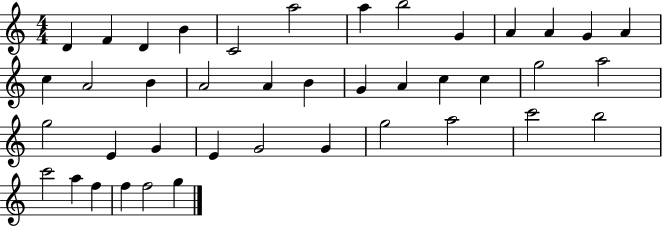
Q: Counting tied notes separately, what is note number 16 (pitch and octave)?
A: B4